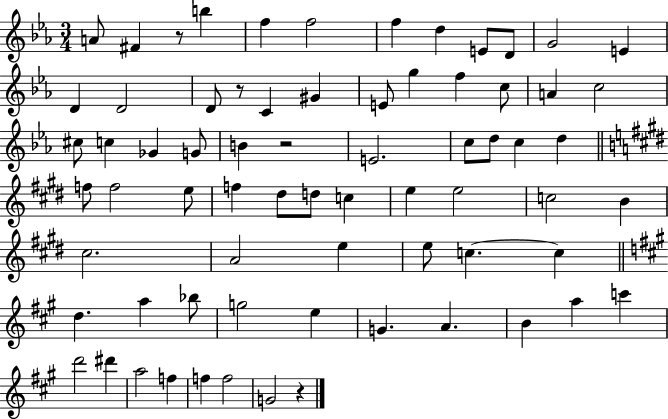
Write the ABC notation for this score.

X:1
T:
M:3/4
L:1/8
K:Eb
=A ^F2 z =b2 | f2 f4 | f2 d2 =E D | G4 =E2 |
D2 D4 | D z C2 ^G2 | =E g2 f2 c | =A2 c4 |
^c =c2 _G2 =G | =B2 z4 | =E6 | c d c2 d2 ||
K:E
=f =f4 e | =f2 d =d =c2 | e2 e4 | =c4 B2 |
c6 | A4 e2 | e =c3- =c2 ||
K:A
d3 a2 _b | =g4 e2 | =G3 A3 | B2 a2 =c'2 |
d'4 ^d'2 | a4 =f2 | =f2 =f4 | =G4 z2 |]